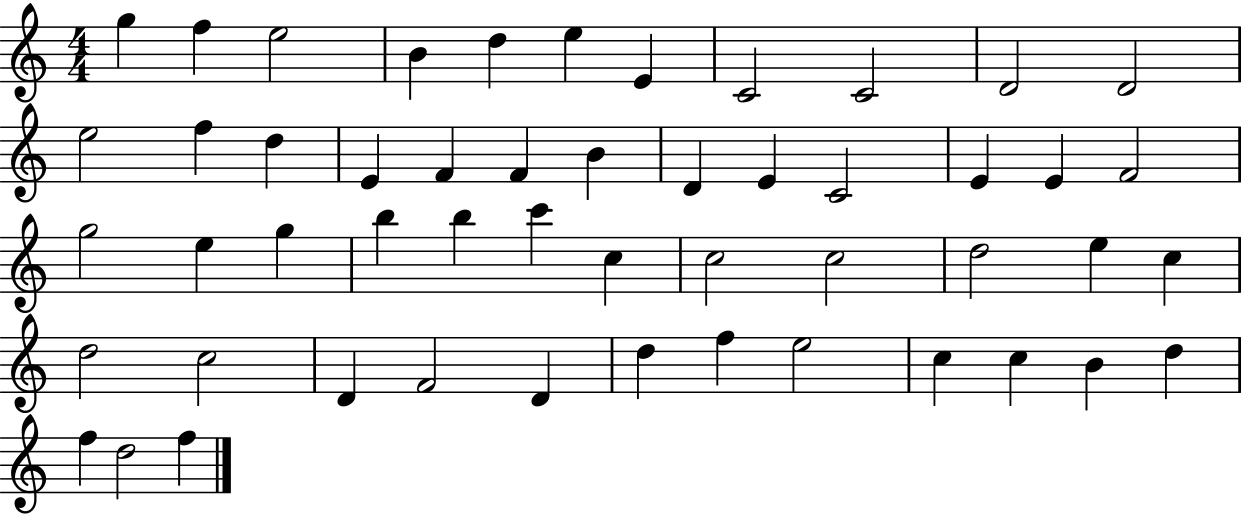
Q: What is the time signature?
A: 4/4